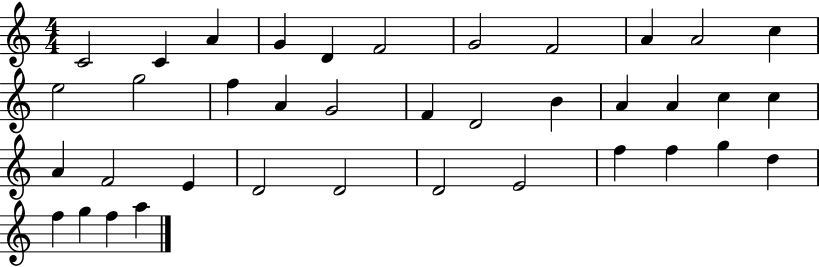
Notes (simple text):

C4/h C4/q A4/q G4/q D4/q F4/h G4/h F4/h A4/q A4/h C5/q E5/h G5/h F5/q A4/q G4/h F4/q D4/h B4/q A4/q A4/q C5/q C5/q A4/q F4/h E4/q D4/h D4/h D4/h E4/h F5/q F5/q G5/q D5/q F5/q G5/q F5/q A5/q